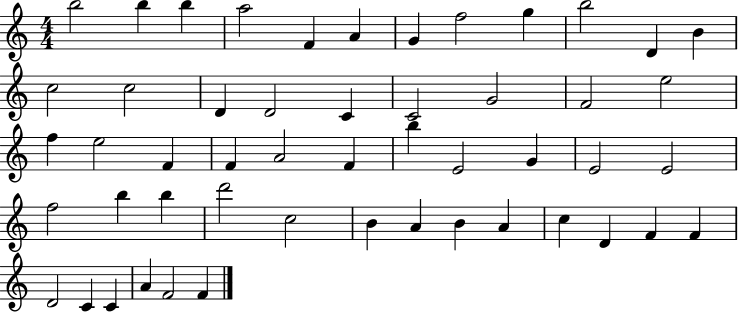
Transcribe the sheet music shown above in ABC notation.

X:1
T:
M:4/4
L:1/8
K:C
b4 b2 b2 | a4 F2 A2 | G2 f4 g2 | b4 D2 B2 |
c4 c4 | D2 D4 C2 | C4 G4 | F4 e4 |
f2 e4 F2 | F2 A4 F2 | b2 E4 G2 | E4 E4 |
f4 b2 b2 | d'4 c4 | B2 A2 B2 A2 | c2 D2 F2 F2 |
D4 C2 C2 | A2 F4 F2 |]